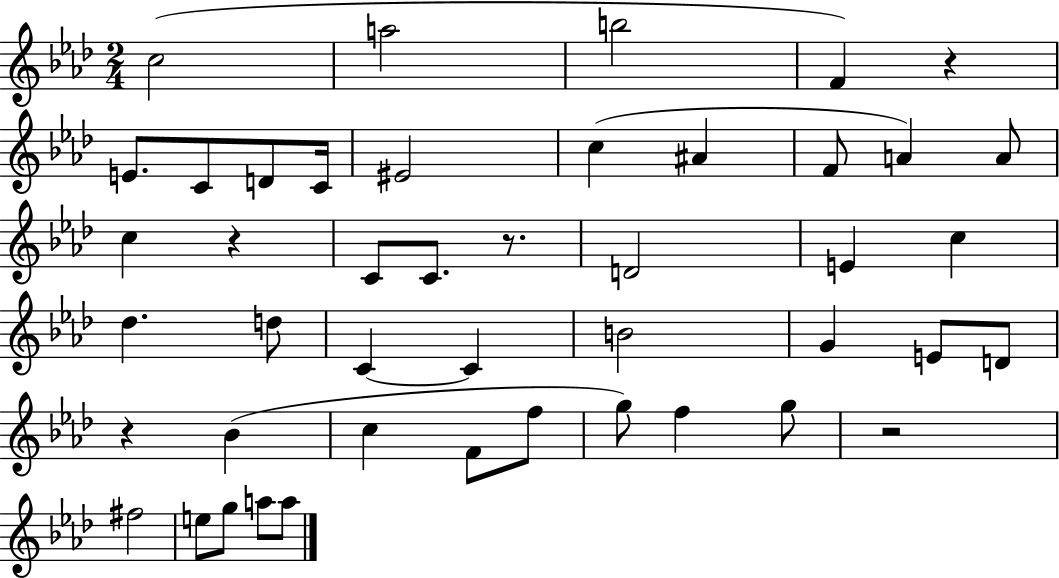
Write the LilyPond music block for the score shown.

{
  \clef treble
  \numericTimeSignature
  \time 2/4
  \key aes \major
  c''2( | a''2 | b''2 | f'4) r4 | \break e'8. c'8 d'8 c'16 | eis'2 | c''4( ais'4 | f'8 a'4) a'8 | \break c''4 r4 | c'8 c'8. r8. | d'2 | e'4 c''4 | \break des''4. d''8 | c'4~ c'4 | b'2 | g'4 e'8 d'8 | \break r4 bes'4( | c''4 f'8 f''8 | g''8) f''4 g''8 | r2 | \break fis''2 | e''8 g''8 a''8 a''8 | \bar "|."
}